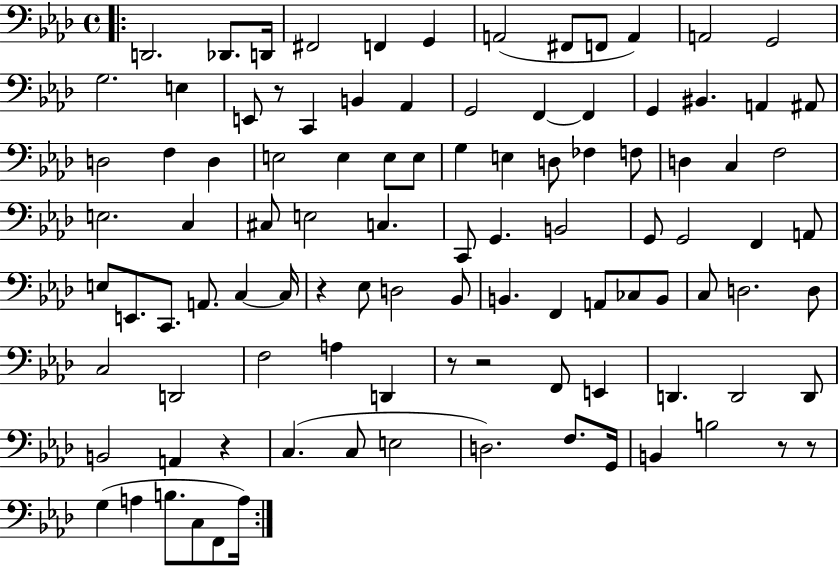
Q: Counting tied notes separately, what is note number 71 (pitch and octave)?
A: D2